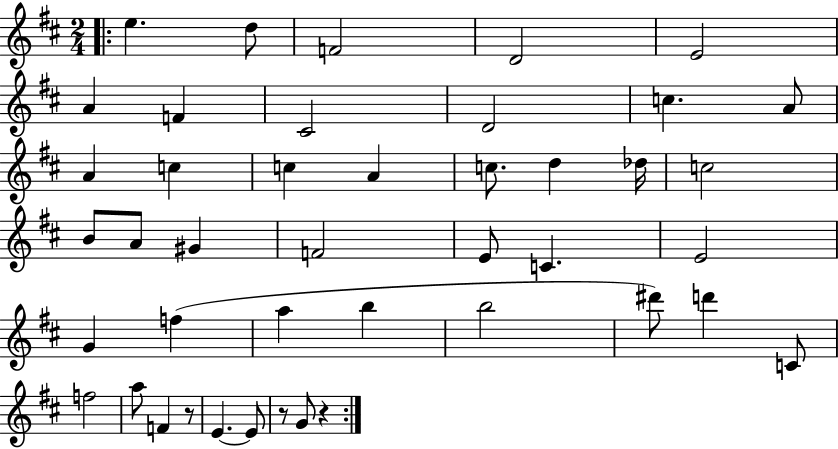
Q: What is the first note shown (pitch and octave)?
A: E5